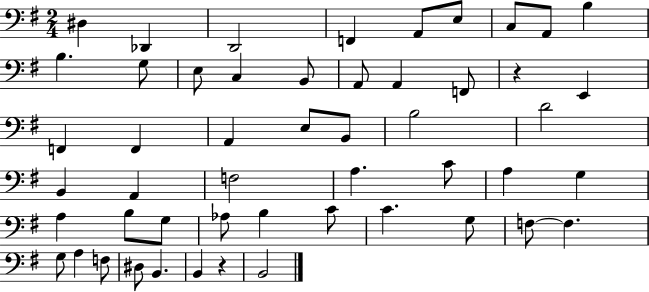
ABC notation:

X:1
T:
M:2/4
L:1/8
K:G clef=bass
^D,2 _D,,2 | D,,4 | =F,,2 A,, E, | C, A,, B,2 |
B,3 G, | E, C,2 B,, | A,, A,,2 =F,, | z2 E,,2 |
=F,,2 =F,,2 | A,,2 E, B,, | B,4 | D4 |
B,,2 A,,2 | =F,4 | A,3 C | A,2 G,2 |
A,2 B, G, | _A, B,2 C | C3 G, | =F,- =F,3 |
G, A,2 =F, | ^D, B,,3 | B,,2 z2 | B,,4 |]